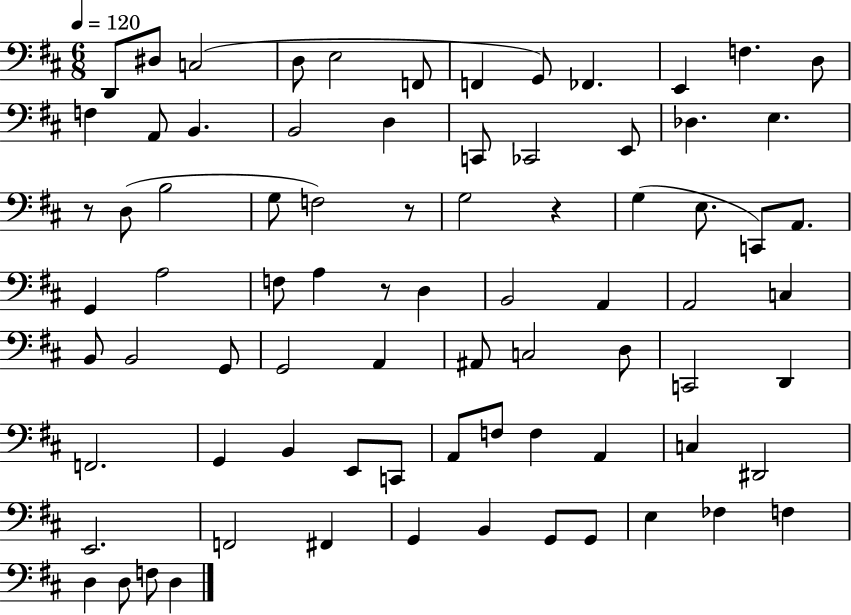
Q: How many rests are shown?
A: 4